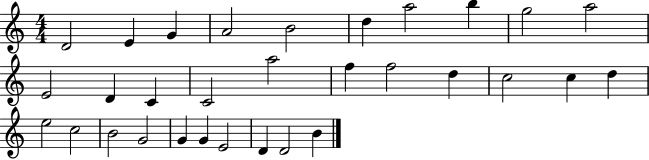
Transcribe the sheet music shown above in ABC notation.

X:1
T:
M:4/4
L:1/8
K:C
D4 E2 G2 | A4 B4 | d2 a4 b2 | g4 a4 |
E4 D2 C2 | C4 a4 | f2 f4 d2 | c4 c2 d2 |
e4 c4 | B4 G4 | G2 G2 E4 | D2 D4 B2 |]